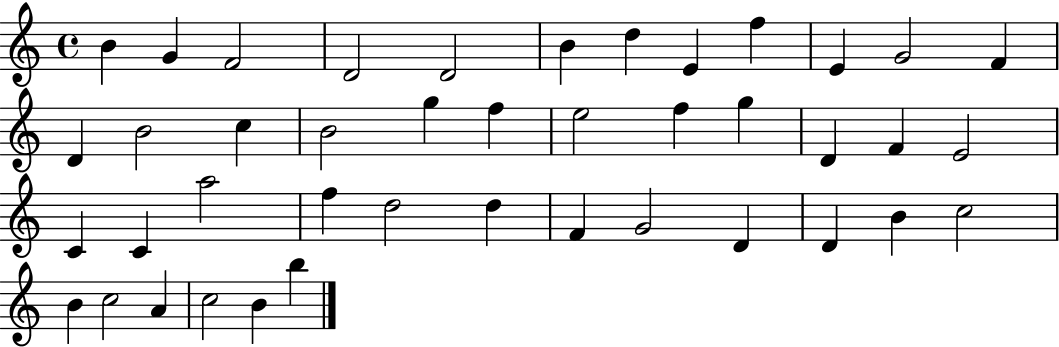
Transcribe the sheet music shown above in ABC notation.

X:1
T:
M:C
L:1/8
K:C
B2 G2 F4 | D4 D4 | B2 d2 E2 f2 | E2 G4 F2 |
D2 B4 c2 | B4 g2 f2 | e4 f2 g2 | D2 F2 E4 |
C2 C2 a4 | f2 d4 d2 | F2 G4 D2 | D2 B2 c4 |
B2 c4 A2 | c4 B2 b2 |]